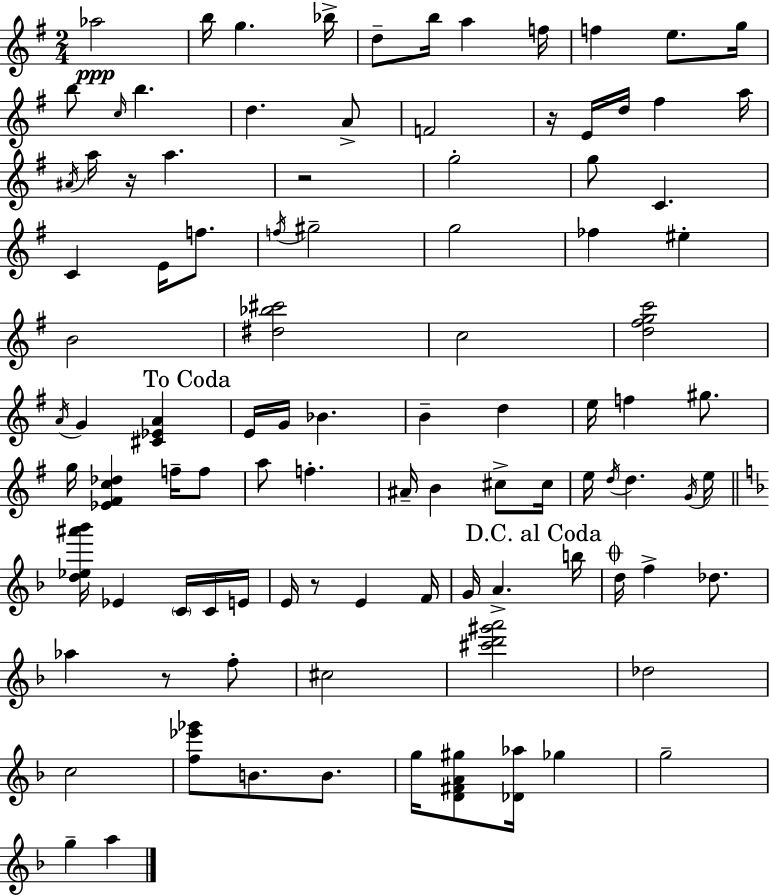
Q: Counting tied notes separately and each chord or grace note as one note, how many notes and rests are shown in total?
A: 100